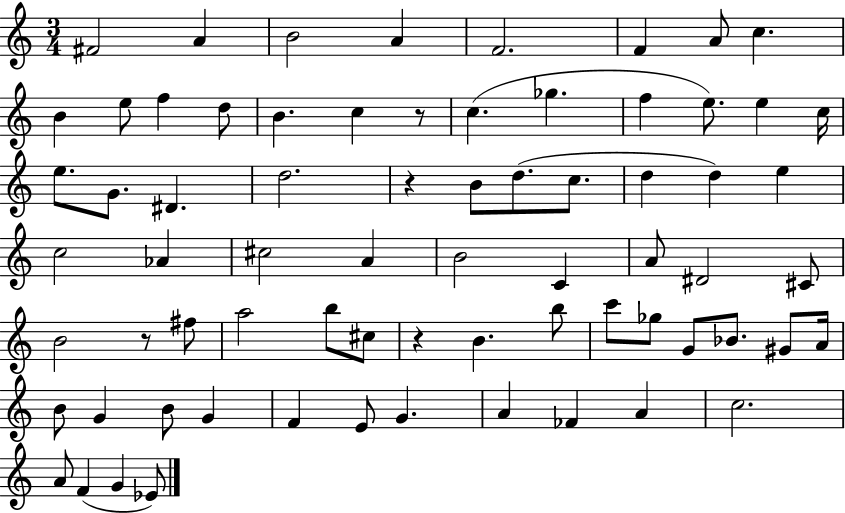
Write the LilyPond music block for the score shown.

{
  \clef treble
  \numericTimeSignature
  \time 3/4
  \key c \major
  fis'2 a'4 | b'2 a'4 | f'2. | f'4 a'8 c''4. | \break b'4 e''8 f''4 d''8 | b'4. c''4 r8 | c''4.( ges''4. | f''4 e''8.) e''4 c''16 | \break e''8. g'8. dis'4. | d''2. | r4 b'8 d''8.( c''8. | d''4 d''4) e''4 | \break c''2 aes'4 | cis''2 a'4 | b'2 c'4 | a'8 dis'2 cis'8 | \break b'2 r8 fis''8 | a''2 b''8 cis''8 | r4 b'4. b''8 | c'''8 ges''8 g'8 bes'8. gis'8 a'16 | \break b'8 g'4 b'8 g'4 | f'4 e'8 g'4. | a'4 fes'4 a'4 | c''2. | \break a'8 f'4( g'4 ees'8) | \bar "|."
}